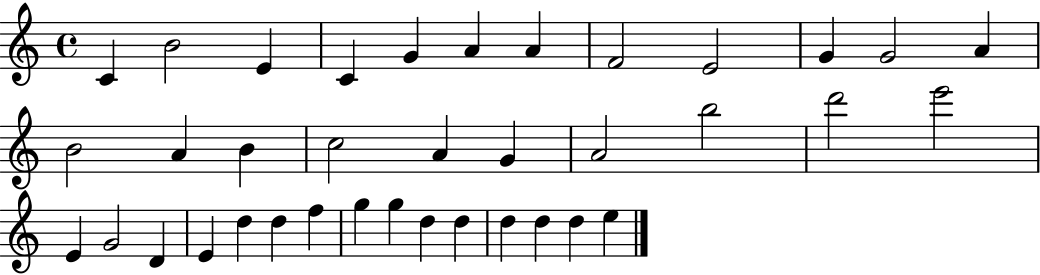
C4/q B4/h E4/q C4/q G4/q A4/q A4/q F4/h E4/h G4/q G4/h A4/q B4/h A4/q B4/q C5/h A4/q G4/q A4/h B5/h D6/h E6/h E4/q G4/h D4/q E4/q D5/q D5/q F5/q G5/q G5/q D5/q D5/q D5/q D5/q D5/q E5/q